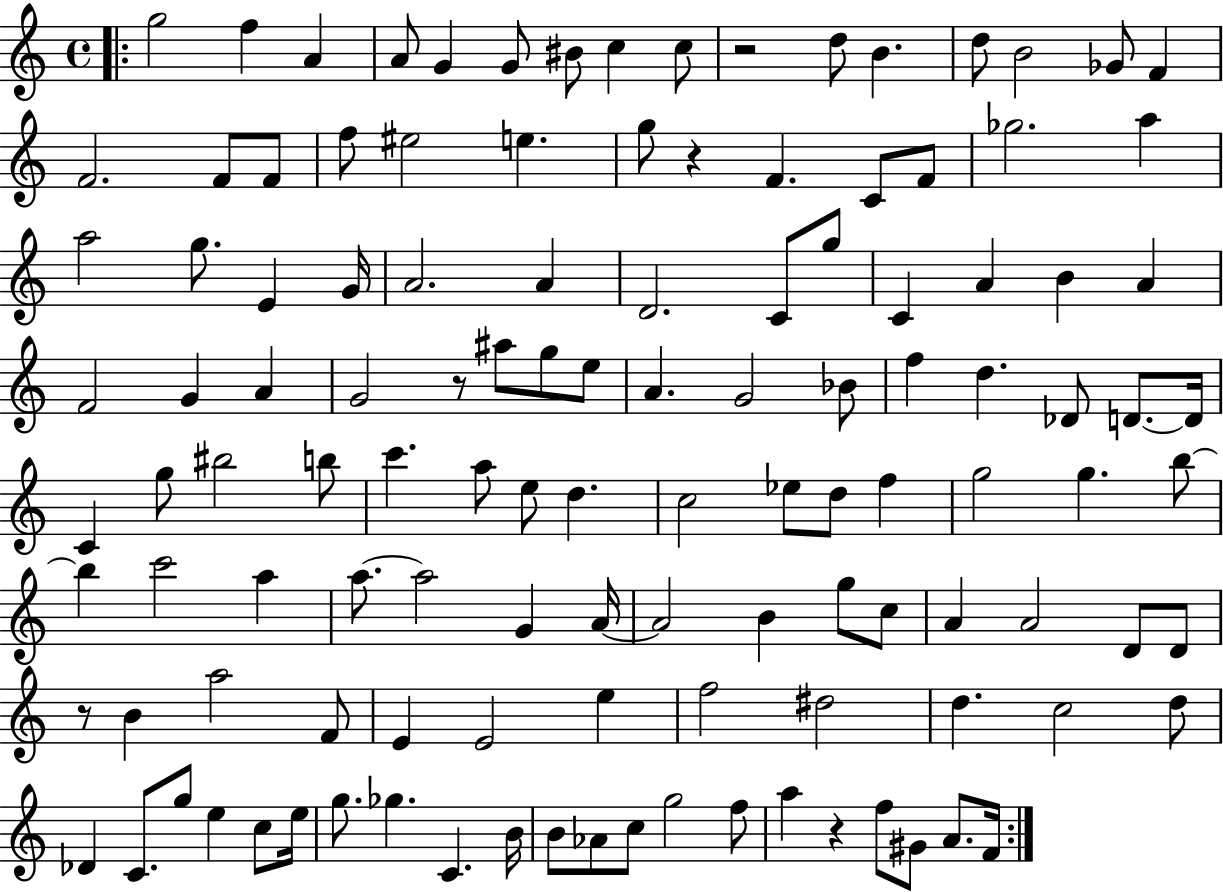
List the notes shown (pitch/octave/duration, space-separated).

G5/h F5/q A4/q A4/e G4/q G4/e B#4/e C5/q C5/e R/h D5/e B4/q. D5/e B4/h Gb4/e F4/q F4/h. F4/e F4/e F5/e E#5/h E5/q. G5/e R/q F4/q. C4/e F4/e Gb5/h. A5/q A5/h G5/e. E4/q G4/s A4/h. A4/q D4/h. C4/e G5/e C4/q A4/q B4/q A4/q F4/h G4/q A4/q G4/h R/e A#5/e G5/e E5/e A4/q. G4/h Bb4/e F5/q D5/q. Db4/e D4/e. D4/s C4/q G5/e B#5/h B5/e C6/q. A5/e E5/e D5/q. C5/h Eb5/e D5/e F5/q G5/h G5/q. B5/e B5/q C6/h A5/q A5/e. A5/h G4/q A4/s A4/h B4/q G5/e C5/e A4/q A4/h D4/e D4/e R/e B4/q A5/h F4/e E4/q E4/h E5/q F5/h D#5/h D5/q. C5/h D5/e Db4/q C4/e. G5/e E5/q C5/e E5/s G5/e. Gb5/q. C4/q. B4/s B4/e Ab4/e C5/e G5/h F5/e A5/q R/q F5/e G#4/e A4/e. F4/s